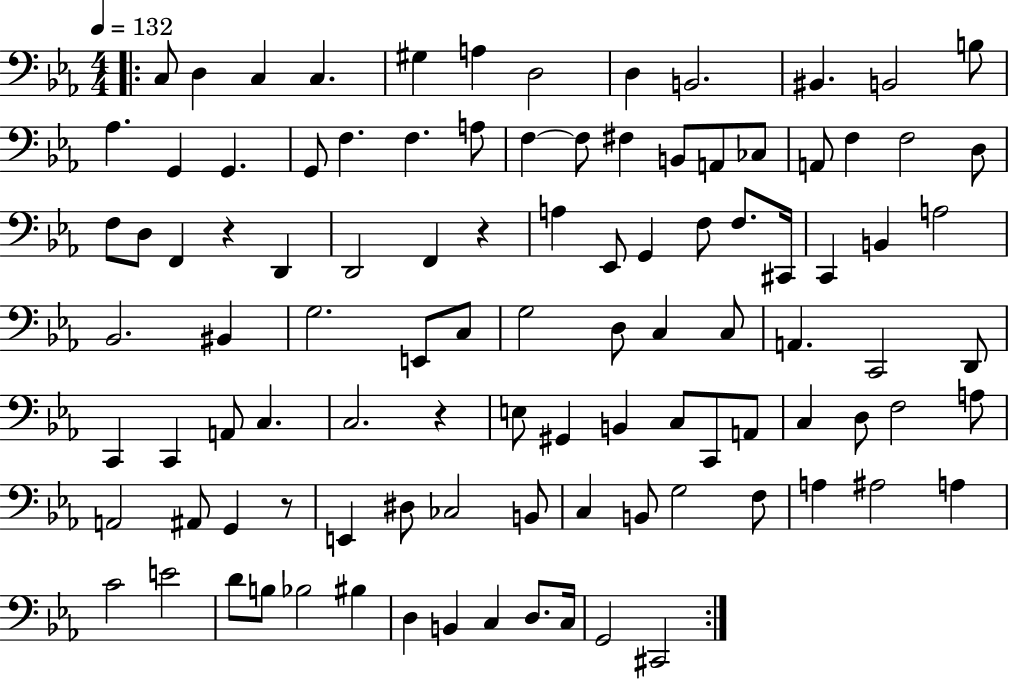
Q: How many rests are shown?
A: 4